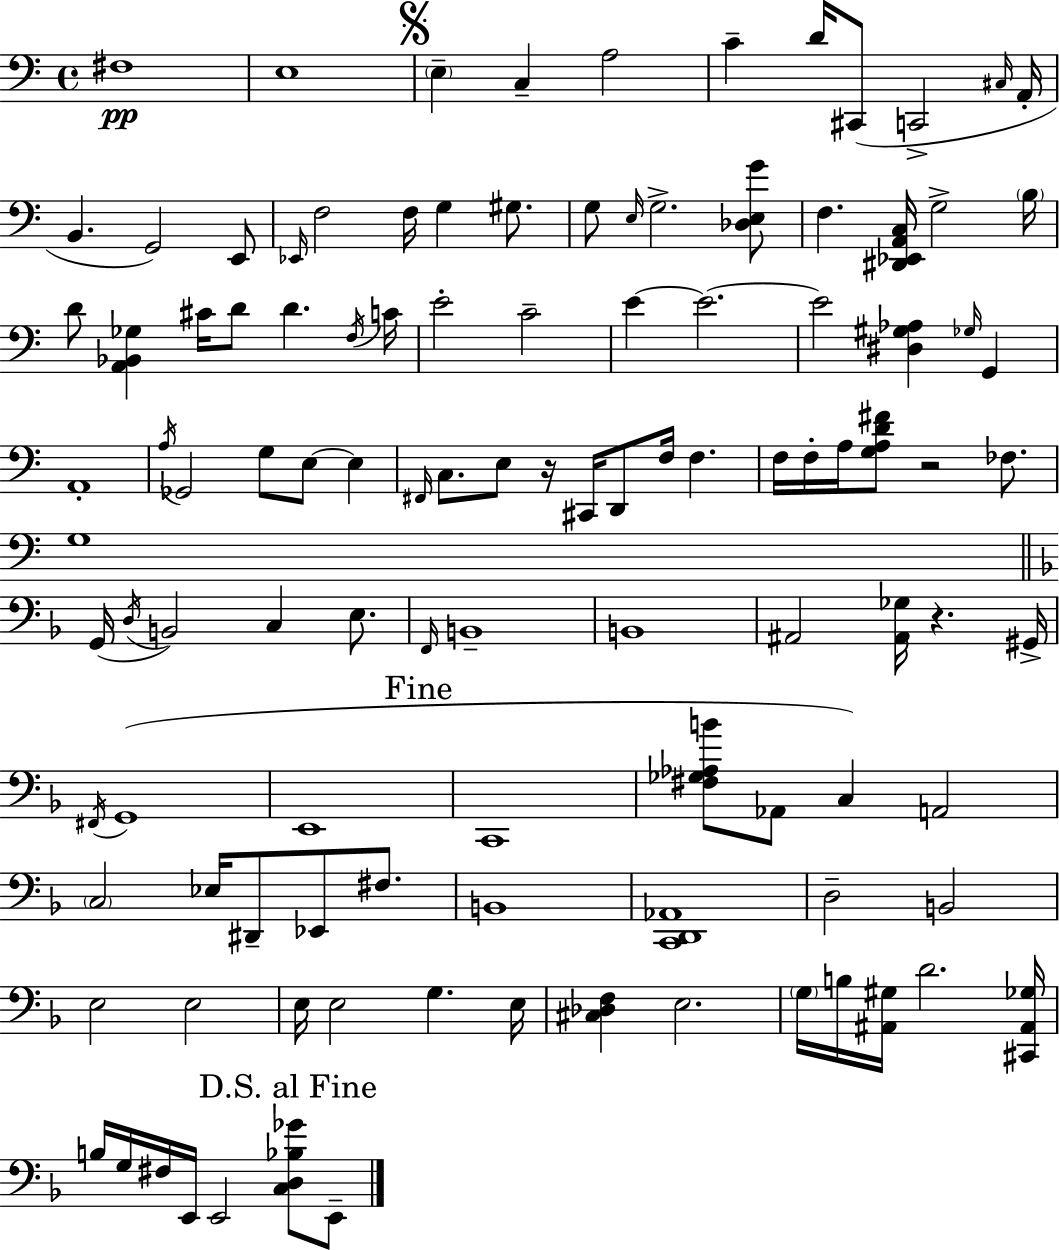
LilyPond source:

{
  \clef bass
  \time 4/4
  \defaultTimeSignature
  \key a \minor
  fis1\pp | e1 | \mark \markup { \musicglyph "scripts.segno" } \parenthesize e4-- c4-- a2 | c'4-- d'16 cis,8( c,2-> \grace { cis16 } a,16-. | \break b,4. g,2) e,8 | \grace { ees,16 } f2 f16 g4 gis8. | g8 \grace { e16 } g2.-> <des e g'>8 | f4. <dis, ees, a, c>16 g2-> \parenthesize b16 | \break d'8 <a, bes, ges>4 cis'16 d'8 d'4. \acciaccatura { f16 } c'16 | e'2-. c'2-- | e'4~ e'2.~ | e'2 <dis gis aes>4 \grace { ges16 } g,4 | \break a,1-. | \acciaccatura { a16 } ges,2 g8 e8~ e4 | \grace { fis,16 } c8. e8 r16 cis,16 d,8 f16 f4. | f16 f16-. a16 <g a d' fis'>8 r2 fes8. | \break g1 | \bar "||" \break \key f \major g,16( \acciaccatura { d16 } b,2) c4 e8. | \grace { f,16 } b,1-- | b,1 | ais,2 <ais, ges>16 r4. gis,16-> | \break \acciaccatura { fis,16 } g,1( | e,1 | \once \override Score.RehearsalMark.break-visibility = #begin-of-line-invisible \once \override Score.RehearsalMark.self-alignment-X = #RIGHT \mark "Fine" c,1 | <fis ges aes b'>8 aes,8 c4) a,2 | \break \parenthesize c2 ees16 dis,8-- ees,8 fis8. | b,1 | <c, d, aes,>1 | d2-- b,2 | \break e2 e2 | e16 e2 g4. e16 | <cis des f>4 e2. | \parenthesize g16 b16 <ais, gis>16 d'2. <cis, ais, ges>16 | \break b16 g16 fis16 e,16 e,2 <c d bes ges'>8 e,8-- | \once \override Score.RehearsalMark.break-visibility = #begin-of-line-invisible \once \override Score.RehearsalMark.self-alignment-X = #RIGHT \mark "D.S. al Fine" \bar "|."
}